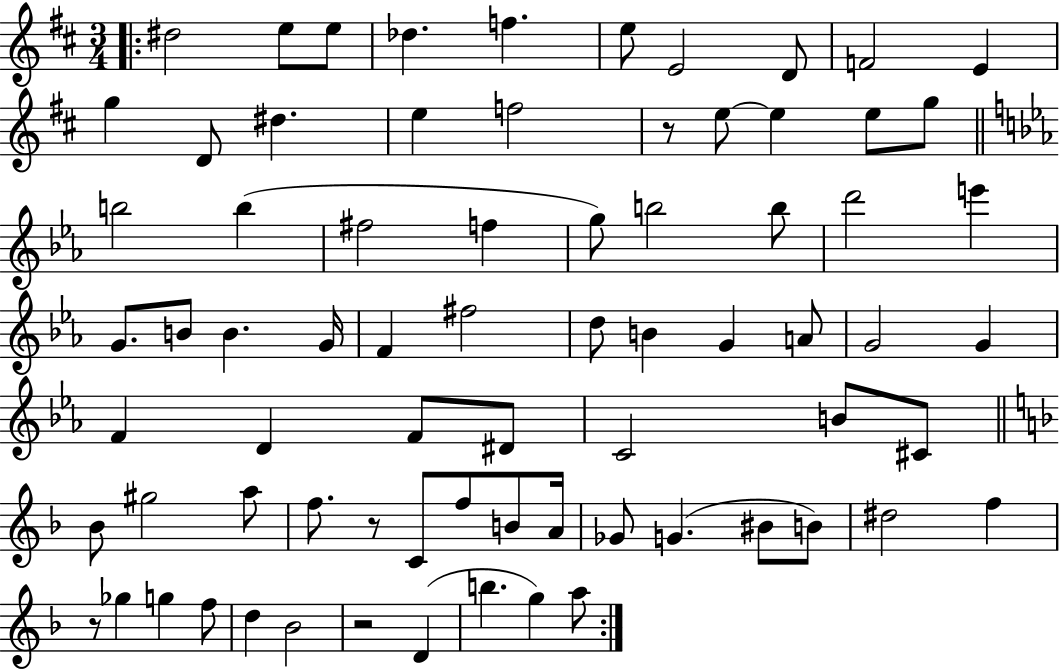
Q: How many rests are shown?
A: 4